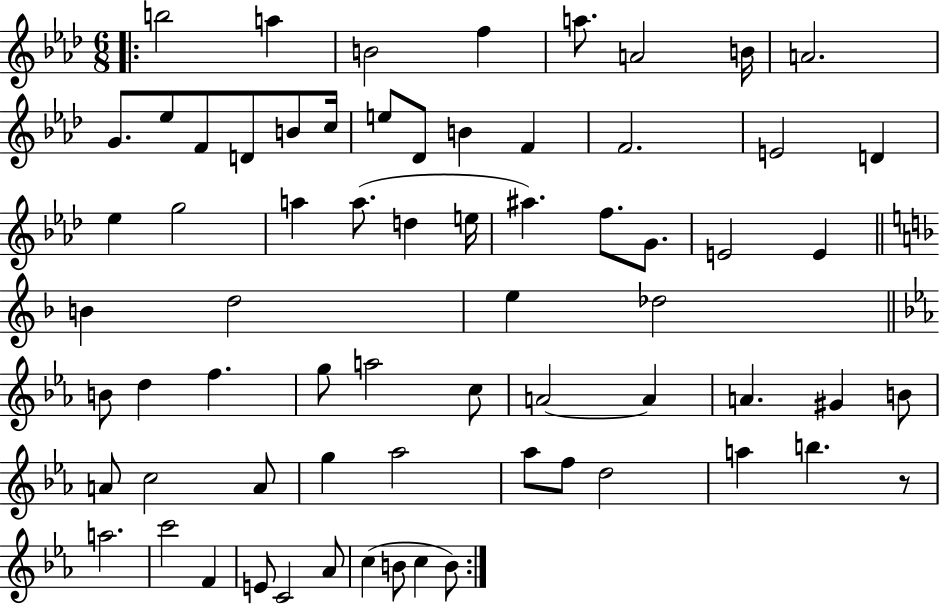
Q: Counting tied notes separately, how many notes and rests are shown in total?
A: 68